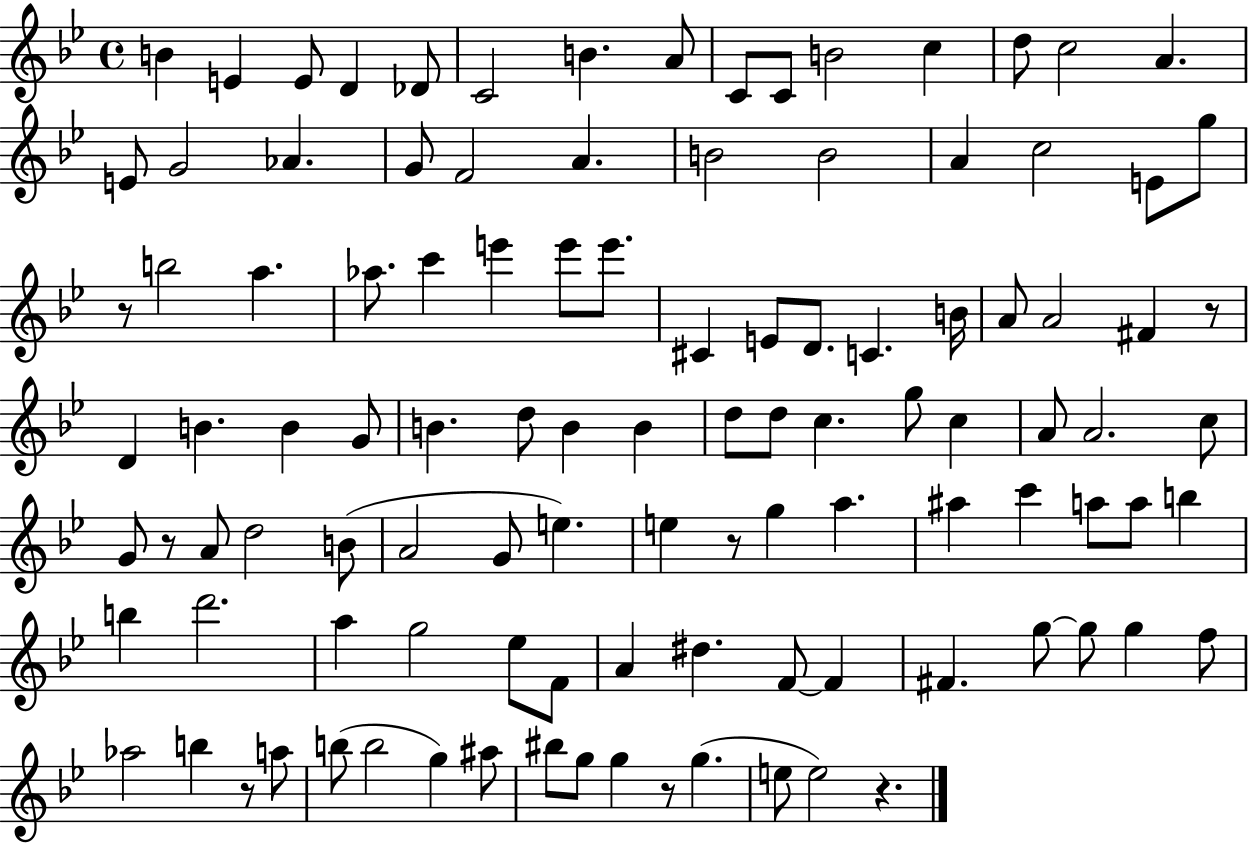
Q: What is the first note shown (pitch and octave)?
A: B4